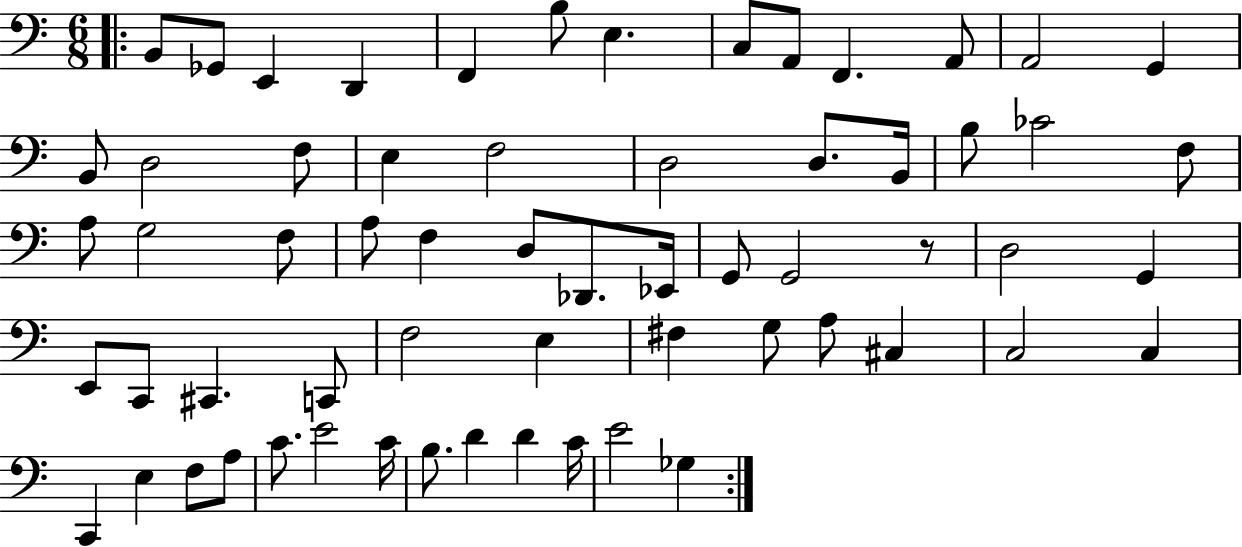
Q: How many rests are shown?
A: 1